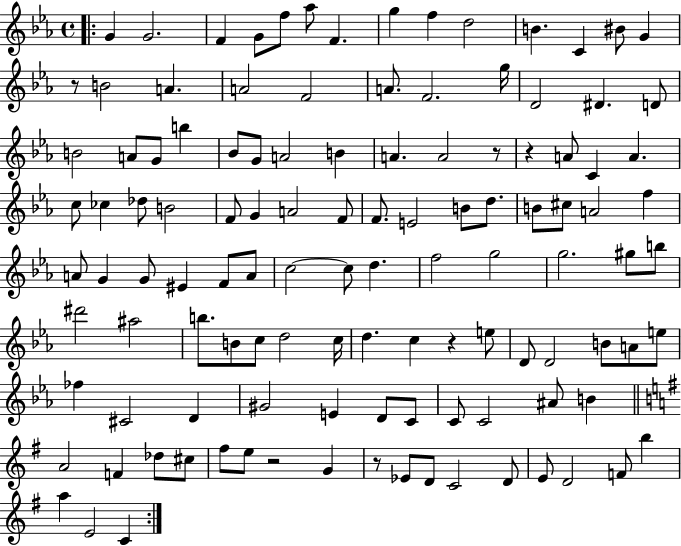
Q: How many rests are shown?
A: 6